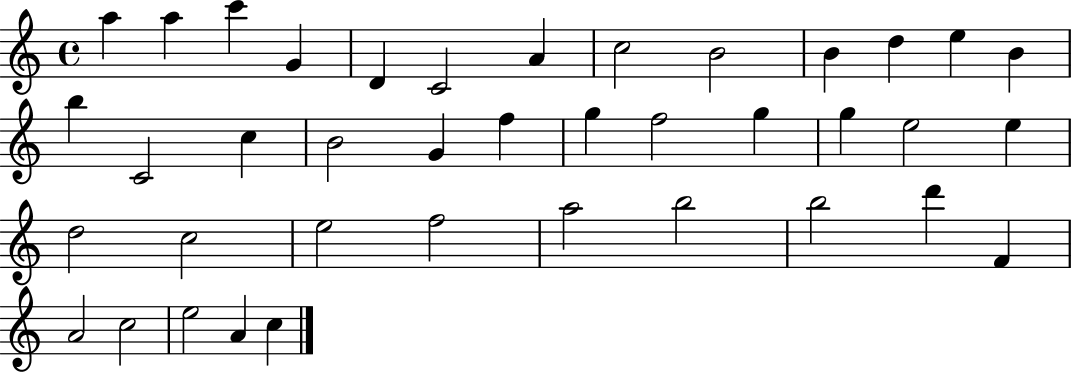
X:1
T:
M:C
L:1/8
K:C
a2 a2 c'2 G2 | D2 C4 A2 | c4 B4 | B2 d2 e2 B2 |
b2 C4 c2 | B4 G2 f2 | g2 f4 g2 | g2 e4 e2 |
d4 c4 | e4 f4 | a4 b4 | b4 d'2 F2 |
A4 c4 | e4 A2 c2 |]